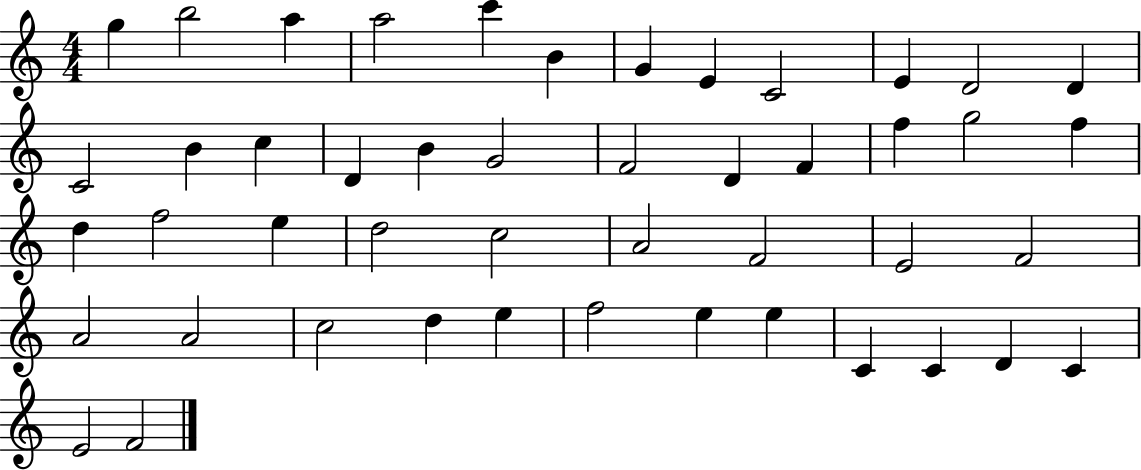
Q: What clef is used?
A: treble